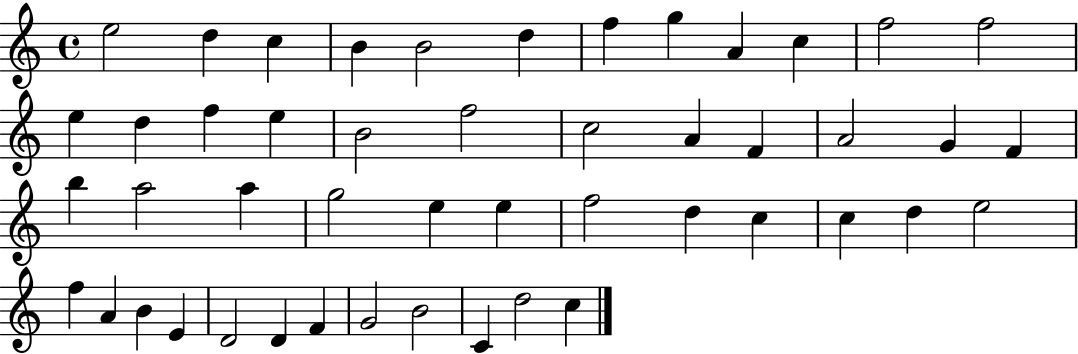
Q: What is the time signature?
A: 4/4